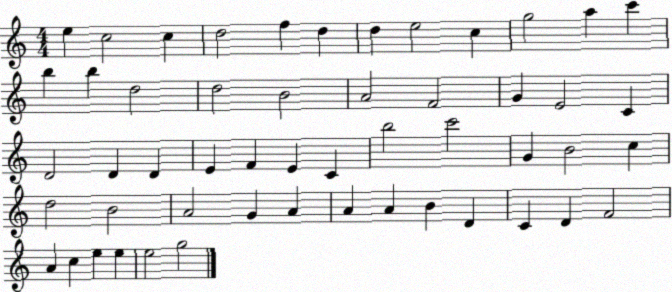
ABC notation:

X:1
T:
M:4/4
L:1/8
K:C
e2 c4 c2 | d4 f2 d2 | d2 e4 c2 | g4 a2 c'2 |
b2 b2 d4 | d4 B4 | A4 F4 | G2 E4 C2 |
D4 D2 D2 | E2 F2 E2 C2 | b4 c'4 | G2 B4 c2 |
d4 B4 | A4 G2 A2 | A2 A2 B2 D2 | C2 D2 F4 |
A2 c2 e2 e2 | e4 g4 |]